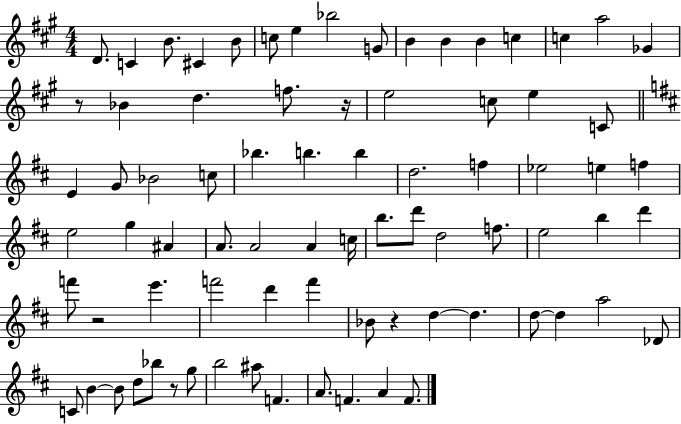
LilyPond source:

{
  \clef treble
  \numericTimeSignature
  \time 4/4
  \key a \major
  d'8. c'4 b'8. cis'4 b'8 | c''8 e''4 bes''2 g'8 | b'4 b'4 b'4 c''4 | c''4 a''2 ges'4 | \break r8 bes'4 d''4. f''8. r16 | e''2 c''8 e''4 c'8 | \bar "||" \break \key d \major e'4 g'8 bes'2 c''8 | bes''4. b''4. b''4 | d''2. f''4 | ees''2 e''4 f''4 | \break e''2 g''4 ais'4 | a'8. a'2 a'4 c''16 | b''8. d'''8 d''2 f''8. | e''2 b''4 d'''4 | \break f'''8 r2 e'''4. | f'''2 d'''4 f'''4 | bes'8 r4 d''4~ d''4. | d''8~ d''4 a''2 des'8 | \break c'8 b'4~ b'8 d''8 bes''8 r8 g''8 | b''2 ais''8 f'4. | a'8. f'4. a'4 f'8. | \bar "|."
}